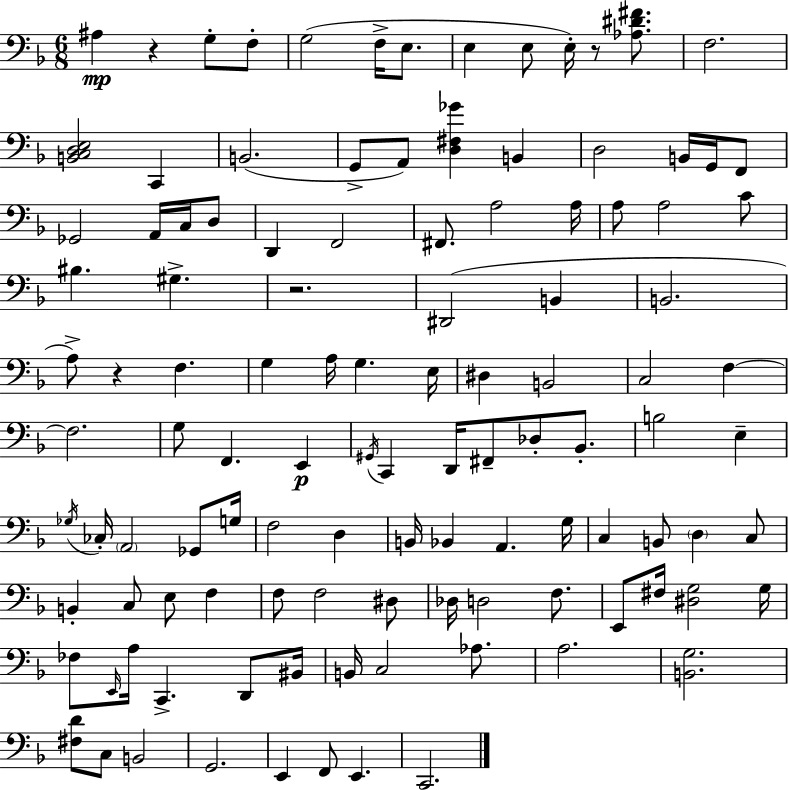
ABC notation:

X:1
T:
M:6/8
L:1/8
K:F clef=bass
!mp!^A,2 z2 .G, .F, | (G,4 !accent!F,/2 E,3/2 | E,2 E, .E,/2) z [_A,^D^F]3/2 | F,6 |
[=B,,C,D,E,]4 C,,2 | (=B,,6 | !accent!G,, A,,) [D,^F,_G]2 =B,,2 | D,4 =B,,/2 G,,/2 F,, |
_G,,4 A,,/2 C,/2 D, | D,,2 F,,4 | ^F,,3/2 A,4 A,/2 | A, A,4 C |
^B,3 !accent!^G,3 | z6 | (^D,,4 =B,,2 | =B,,6 |
!accent!A,) z2 F,3 | G,2 A,/2 G,3 E,/2 | ^D,2 =B,,4 | C,4 F,2- |
F,6 | G, F,,3 !p!E,,2 | {/^G,,/2} C,,2 D,,/2 !tenuto!^F,, ._D, .B,,3/2 | =B,4 !tenuto!E,2 |
{/_G,/2} ._C,/2 A,,4 _G,, =G,/2 | F,4 D,2 | =B,,/2 _B,,2 A,,3 G,/2 | C,2 =B,, D,2 C, |
.=B,,2 C, E, F,2 | F, F,4 ^D, | _D,/2 =D,4 F,3/2 | E,, ^F,/2 [^D,G,]4 G,/2 |
_F, {E,,/2} A,/2 !accent!C,,3 D,, ^B,,/2 | =B,,/2 C,4 _A,3/2 | A,6 | [=B,,G,]6 |
[^F,D] C, =B,,4 | G,,6 | E,,2 F,, E,,3 | C,,6 |]